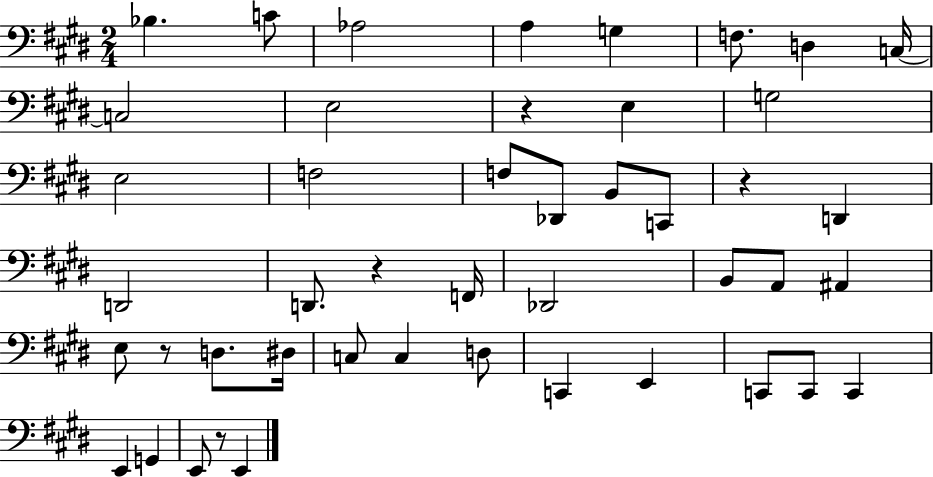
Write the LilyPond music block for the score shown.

{
  \clef bass
  \numericTimeSignature
  \time 2/4
  \key e \major
  bes4. c'8 | aes2 | a4 g4 | f8. d4 c16~ | \break c2 | e2 | r4 e4 | g2 | \break e2 | f2 | f8 des,8 b,8 c,8 | r4 d,4 | \break d,2 | d,8. r4 f,16 | des,2 | b,8 a,8 ais,4 | \break e8 r8 d8. dis16 | c8 c4 d8 | c,4 e,4 | c,8 c,8 c,4 | \break e,4 g,4 | e,8 r8 e,4 | \bar "|."
}